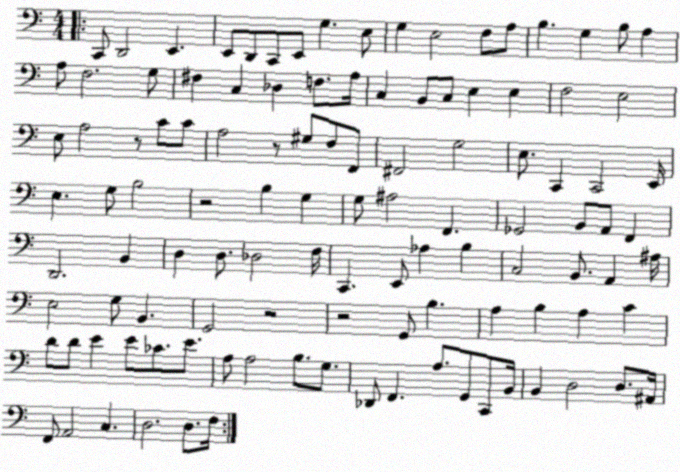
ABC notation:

X:1
T:
M:4/4
L:1/8
K:C clef=bass
|: C,, D,,4 E,,3 | E,, D,, C,, E,, G,3 E, | G,2 E,4 F, A, | B,3 G,2 B, A,2 |
A, F,6 G, | ^F,2 C,2 _D,2 =F,3/2 A,/2 | C,2 B,, C, E,2 E,2 | F,4 E,4 |
E, A,4 z C C | A,4 z ^G, F, F,, | ^F,,4 G,4 | E,3/2 C,,2 C,,4 E,,/2 |
E,3 G, B,4 | z4 B,2 G,2 | G, ^A,4 F,,3 | _G,,4 B,, A,, F,,2 |
D,,6 B,,2 | D,2 D,3/2 _D,4 F,/2 | C,,3 E,, _A,2 B,2 | C,4 B,,3/2 A,,2 ^A,/2 |
E,4 G, B,,3 | G,,4 z4 | z4 G,, B,3 | A,2 B,2 A,2 C2 |
D D E2 E _C3/2 E3/2 | A, A,4 B,3/2 G,3/2 | _D,, F,,3 A,3/2 G,, C,, B,,/2 | B,,2 D,4 D,3/2 ^A,,/2 |
F,, A,,4 C,3 | D,6 D,3/2 F,/2 :|